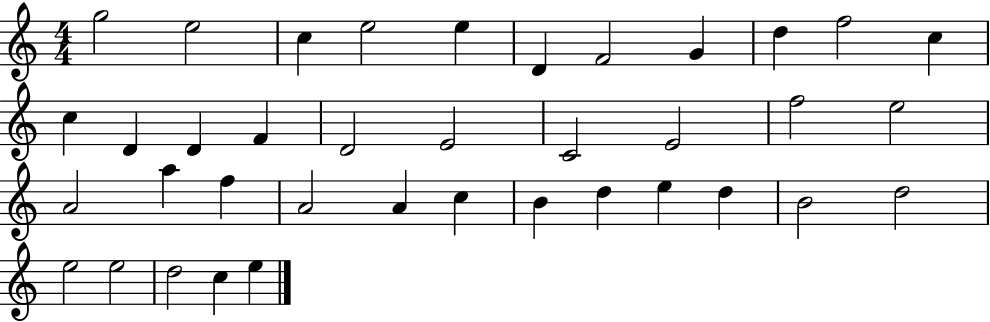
{
  \clef treble
  \numericTimeSignature
  \time 4/4
  \key c \major
  g''2 e''2 | c''4 e''2 e''4 | d'4 f'2 g'4 | d''4 f''2 c''4 | \break c''4 d'4 d'4 f'4 | d'2 e'2 | c'2 e'2 | f''2 e''2 | \break a'2 a''4 f''4 | a'2 a'4 c''4 | b'4 d''4 e''4 d''4 | b'2 d''2 | \break e''2 e''2 | d''2 c''4 e''4 | \bar "|."
}